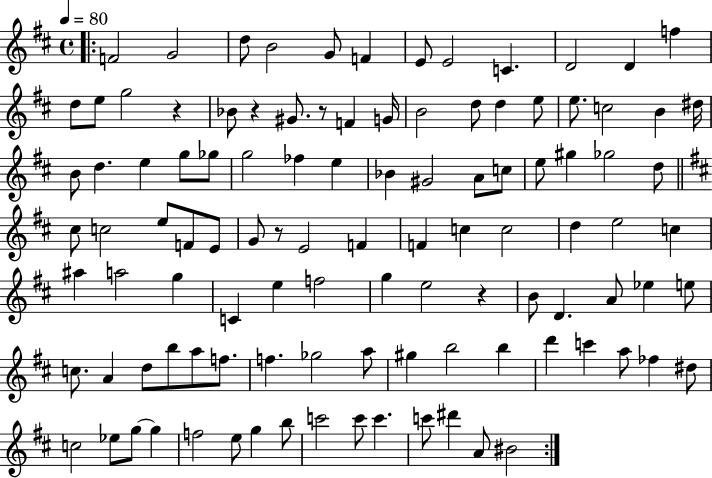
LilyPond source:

{
  \clef treble
  \time 4/4
  \defaultTimeSignature
  \key d \major
  \tempo 4 = 80
  \repeat volta 2 { \bar ".|:" f'2 g'2 | d''8 b'2 g'8 f'4 | e'8 e'2 c'4. | d'2 d'4 f''4 | \break d''8 e''8 g''2 r4 | bes'8 r4 gis'8. r8 f'4 g'16 | b'2 d''8 d''4 e''8 | e''8. c''2 b'4 dis''16 | \break b'8 d''4. e''4 g''8 ges''8 | g''2 fes''4 e''4 | bes'4 gis'2 a'8 c''8 | e''8 gis''4 ges''2 d''8 | \break \bar "||" \break \key d \major cis''8 c''2 e''8 f'8 e'8 | g'8 r8 e'2 f'4 | f'4 c''4 c''2 | d''4 e''2 c''4 | \break ais''4 a''2 g''4 | c'4 e''4 f''2 | g''4 e''2 r4 | b'8 d'4. a'8 ees''4 e''8 | \break c''8. a'4 d''8 b''8 a''8 f''8. | f''4. ges''2 a''8 | gis''4 b''2 b''4 | d'''4 c'''4 a''8 fes''4 dis''8 | \break c''2 ees''8 g''8~ g''4 | f''2 e''8 g''4 b''8 | c'''2 c'''8 c'''4. | c'''8 dis'''4 a'8 bis'2 | \break }
}